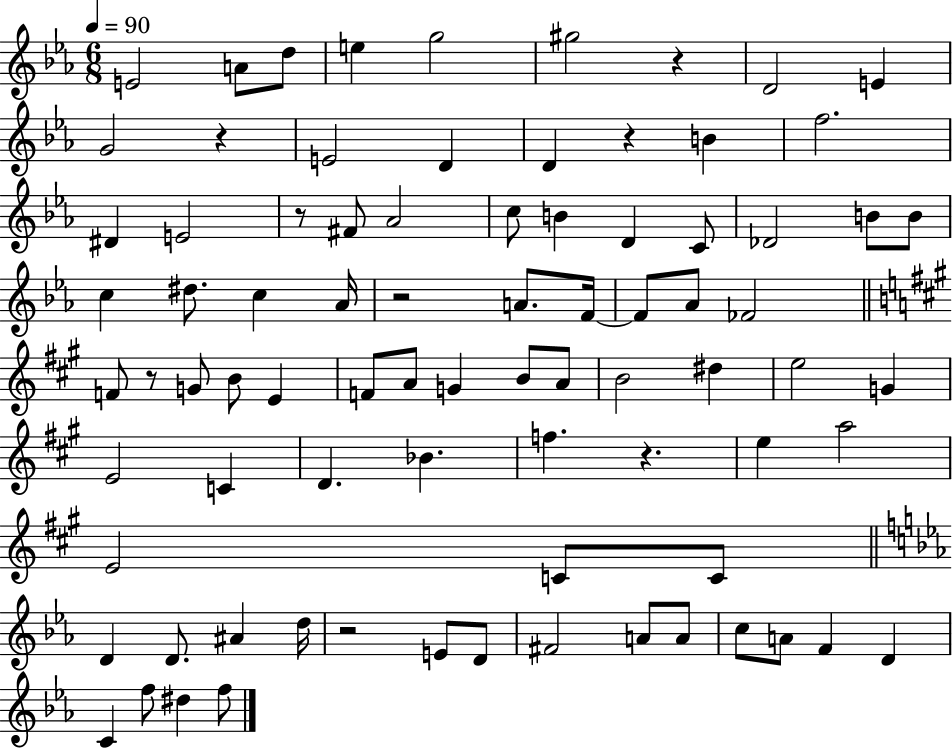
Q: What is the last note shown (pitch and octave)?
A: F5